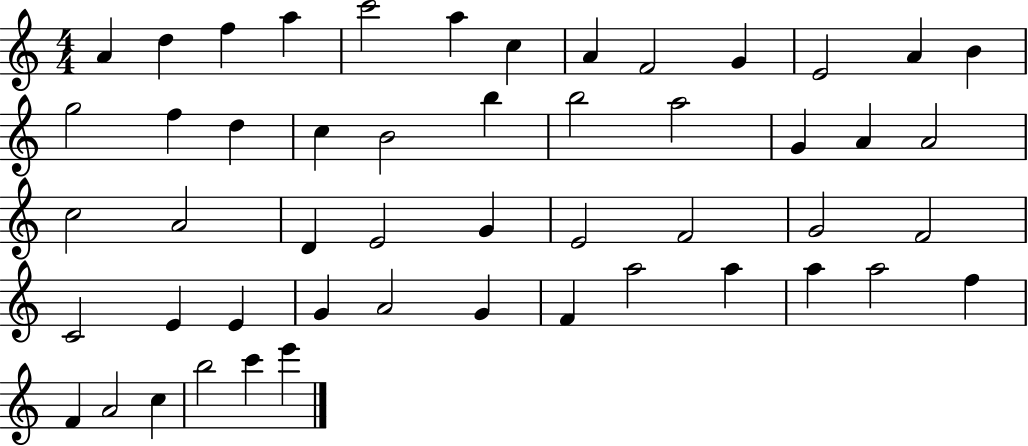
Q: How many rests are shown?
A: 0